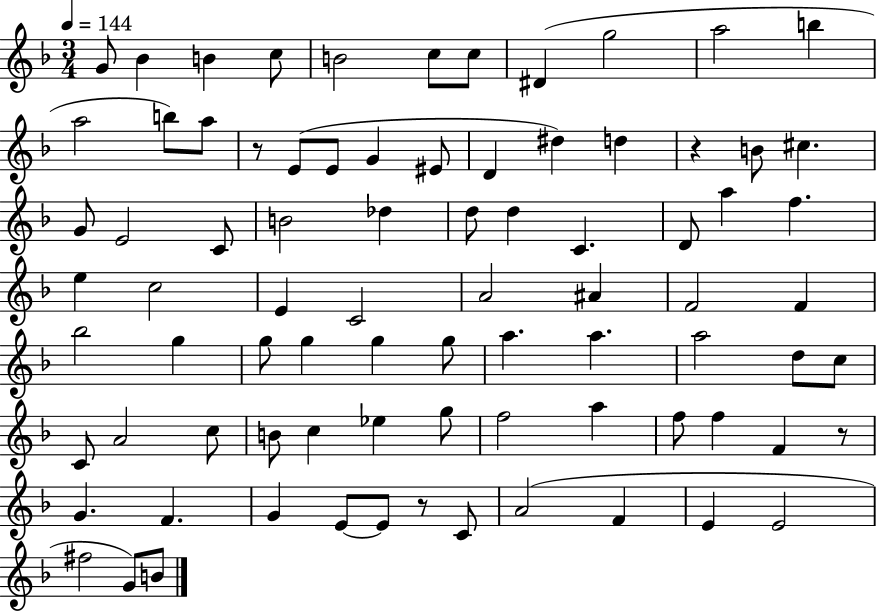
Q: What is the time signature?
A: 3/4